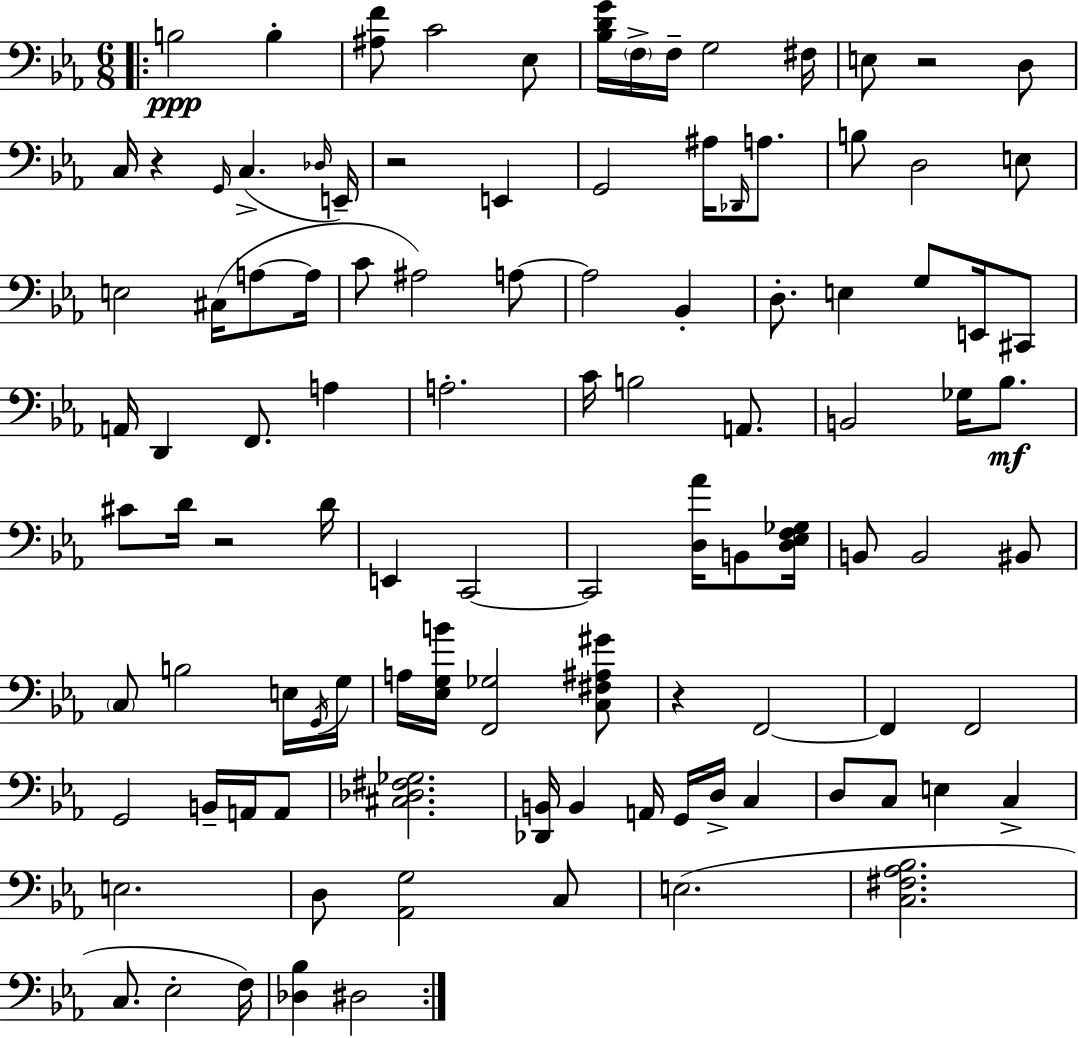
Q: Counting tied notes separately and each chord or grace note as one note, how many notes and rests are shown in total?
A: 105